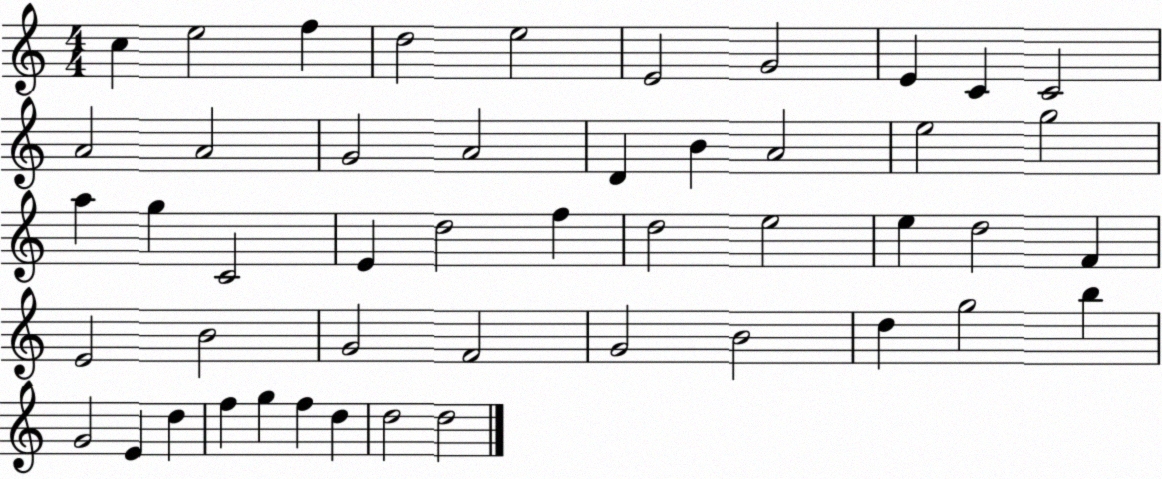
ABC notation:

X:1
T:
M:4/4
L:1/8
K:C
c2 e4 f2 | d4 e4 | E4 G4 | E2 C2 C4 |
A4 A4 | G4 A4 | D2 B2 A4 | e4 g4 |
a2 g2 C4 | E2 d4 f2 | d4 e4 | e2 d4 F2 |
E4 B4 | G4 F4 | G4 B4 | d2 g4 b2 |
G4 E2 d2 | f2 g2 f2 d2 | d4 d4 |]